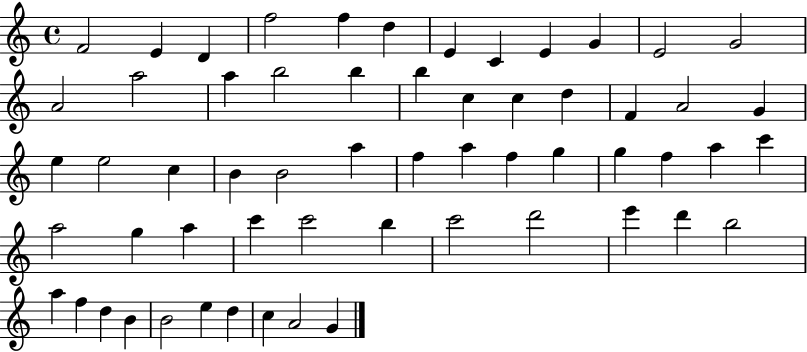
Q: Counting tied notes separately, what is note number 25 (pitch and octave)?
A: E5